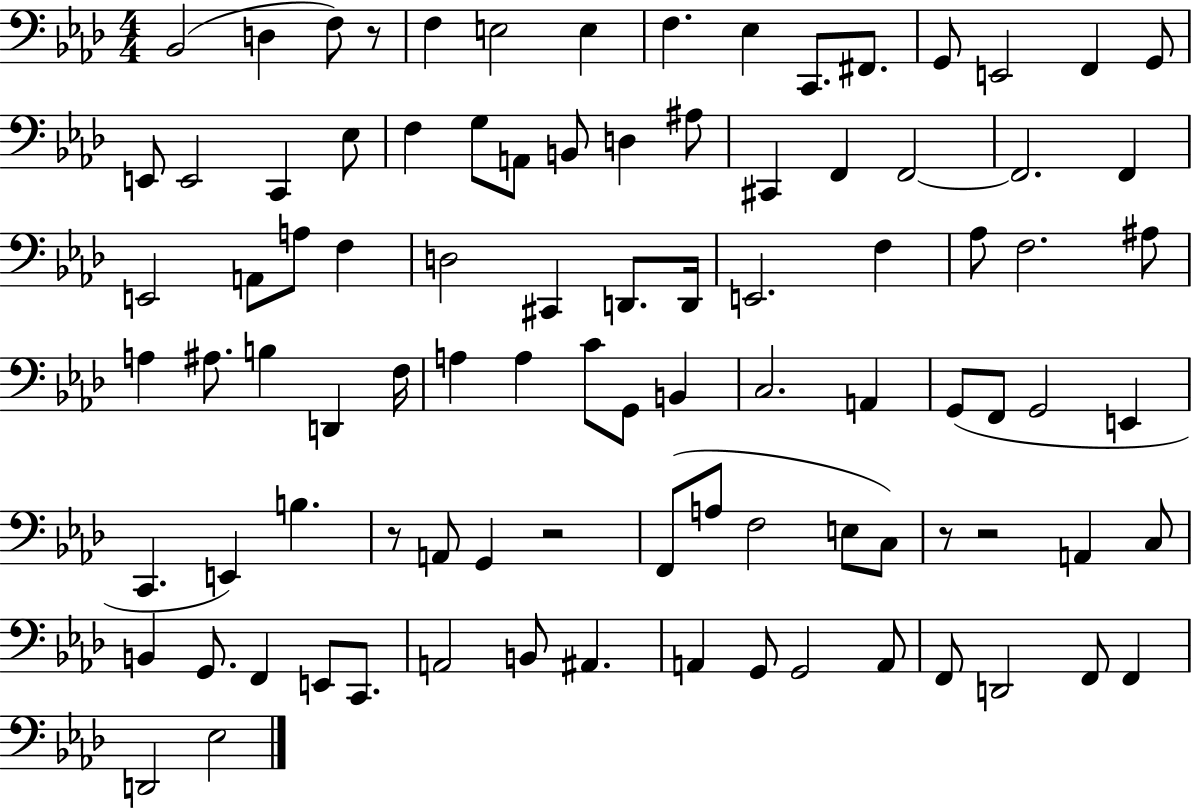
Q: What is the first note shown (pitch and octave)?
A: Bb2